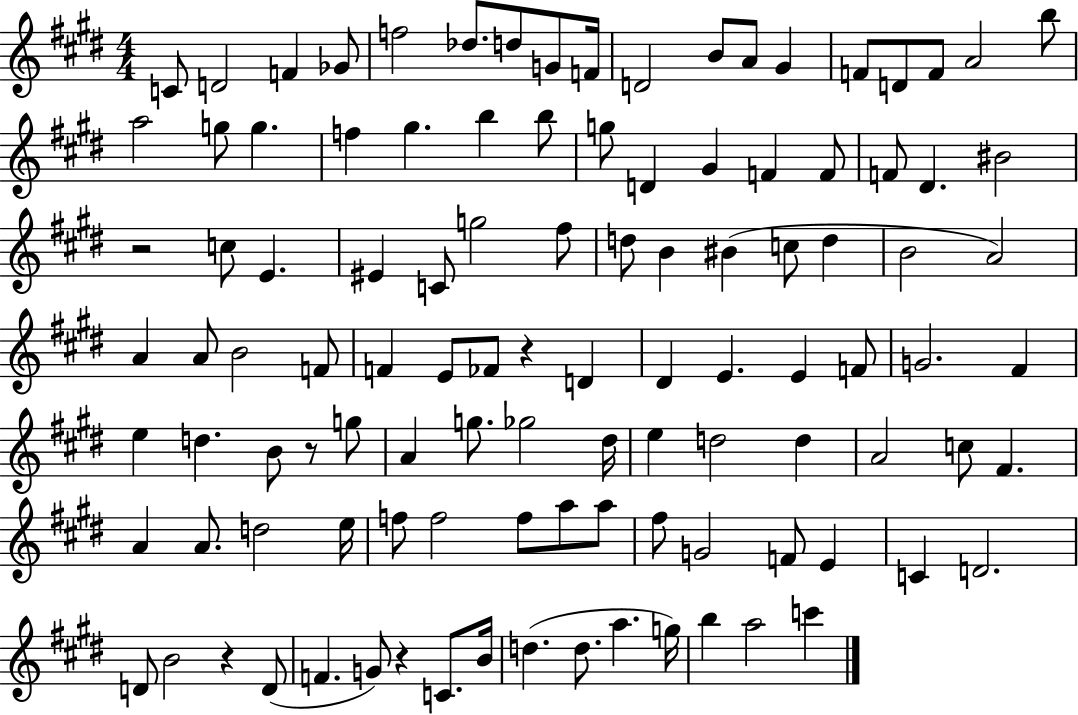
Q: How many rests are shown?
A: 5